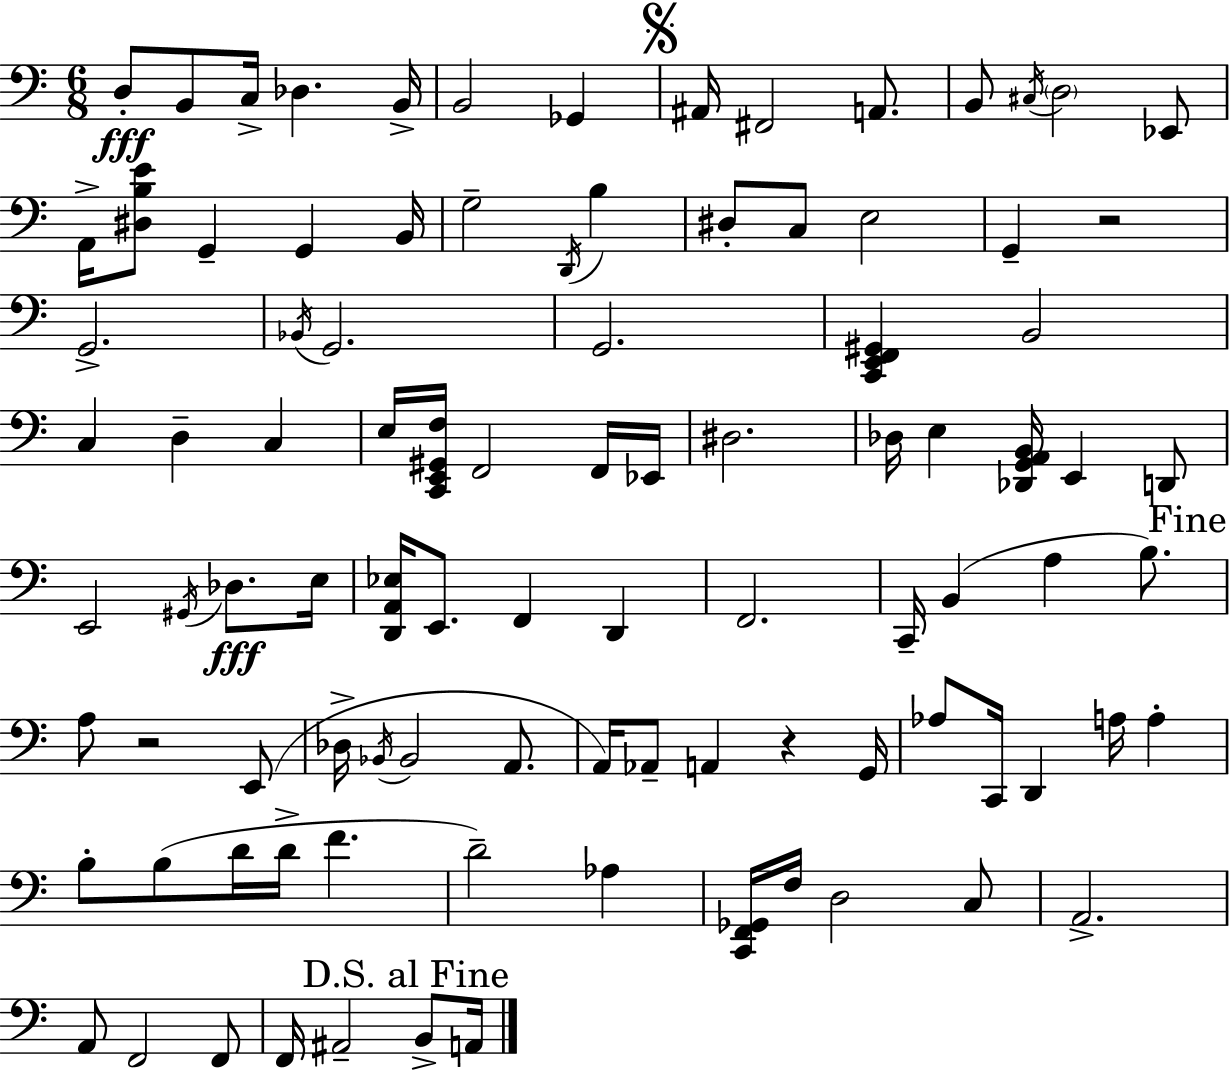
{
  \clef bass
  \numericTimeSignature
  \time 6/8
  \key a \minor
  d8-.\fff b,8 c16-> des4. b,16-> | b,2 ges,4 | \mark \markup { \musicglyph "scripts.segno" } ais,16 fis,2 a,8. | b,8 \acciaccatura { cis16 } \parenthesize d2 ees,8 | \break a,16-> <dis b e'>8 g,4-- g,4 b,16 | g2-- \acciaccatura { d,16 } b4 | dis8-. c8 e2 | g,4-- r2 | \break g,2.-> | \acciaccatura { bes,16 } g,2. | g,2. | <c, e, f, gis,>4 b,2 | \break c4 d4-- c4 | e16 <c, e, gis, f>16 f,2 f,16 ees,16 | dis2. | des16 e4 <des, g, a, b,>16 e,4 d,8 | \break e,2 \acciaccatura { gis,16 }\fff des8. e16 | <d, a, ees>16 e,8. f,4 d,4 | f,2. | c,16-- b,4( a4 b8.) | \break \once \override Score.RehearsalMark.break-visibility = #begin-of-line-invisible \once \override Score.RehearsalMark.self-alignment-X = #RIGHT \mark "Fine" a8 r2 e,8( | des16-> \acciaccatura { bes,16 } bes,2 a,8. | a,16) aes,8-- a,4 r4 g,16 | aes8 c,16 d,4 a16 a4-. | \break b8-. b8( d'16 d'16-> f'4. | d'2--) aes4 | <c, f, ges,>16 f16 d2 c8 | a,2.-> | \break a,8 f,2 f,8 | f,16 ais,2-- b,8-> a,16 | \once \override Score.RehearsalMark.break-visibility = #begin-of-line-invisible \once \override Score.RehearsalMark.self-alignment-X = #RIGHT \mark "D.S. al Fine" \bar "|."
}